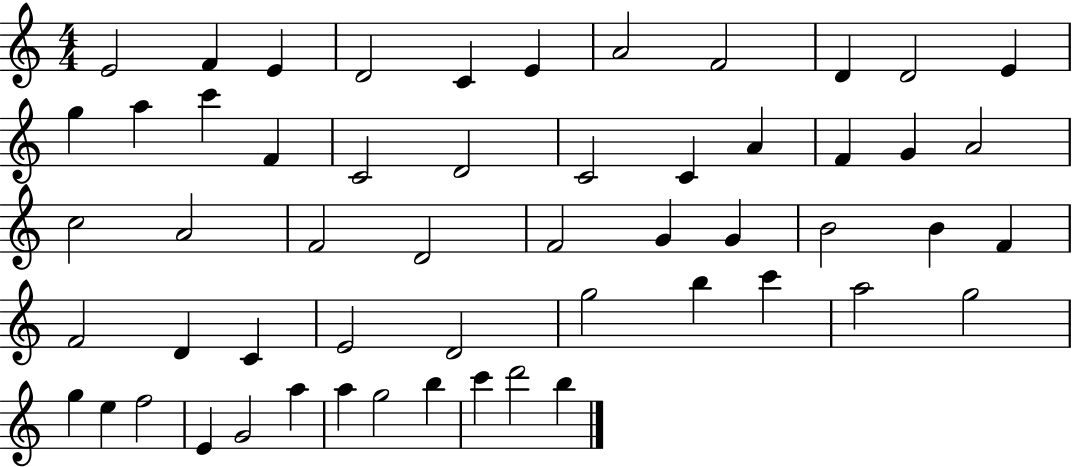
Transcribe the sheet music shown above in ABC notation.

X:1
T:
M:4/4
L:1/8
K:C
E4 F2 E2 | D4 C2 E2 | A4 F4 | D2 D4 E2 |
g2 a2 c'2 F2 | C4 D4 | C4 C2 A2 | F2 G2 A4 |
c4 A4 | F4 D4 | F4 G2 G2 | B4 B2 F2 |
F4 D2 C2 | E4 D4 | g4 b2 c'2 | a4 g4 |
g2 e2 f4 | E2 G4 a2 | a2 g4 b2 | c'2 d'4 b2 |]